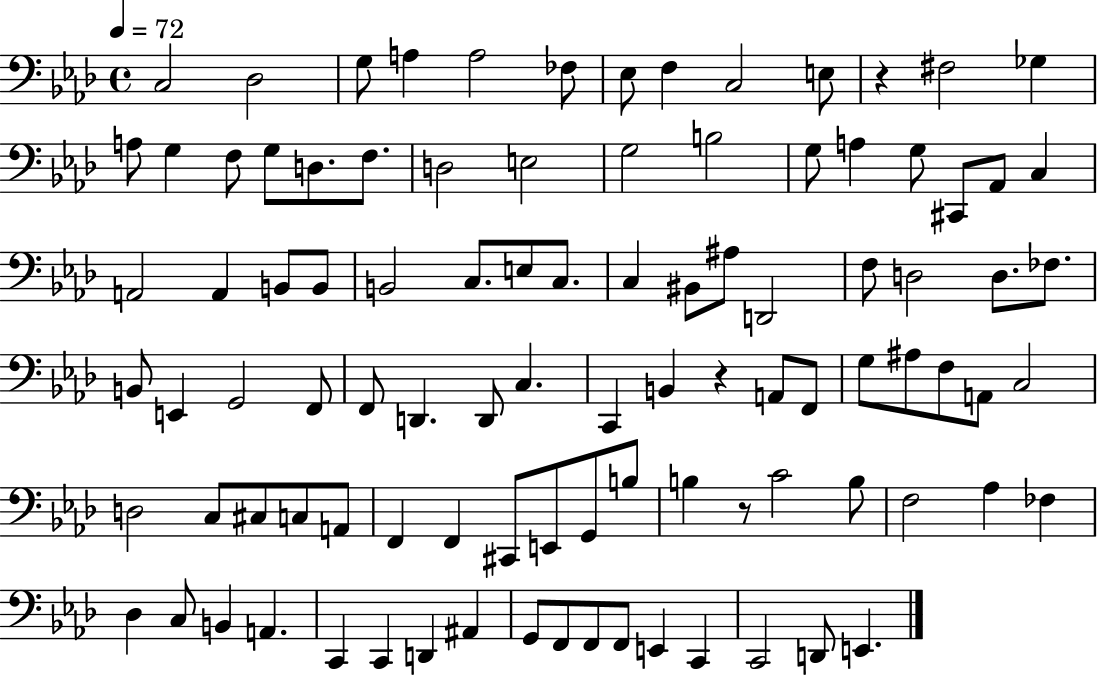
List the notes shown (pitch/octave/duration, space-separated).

C3/h Db3/h G3/e A3/q A3/h Fb3/e Eb3/e F3/q C3/h E3/e R/q F#3/h Gb3/q A3/e G3/q F3/e G3/e D3/e. F3/e. D3/h E3/h G3/h B3/h G3/e A3/q G3/e C#2/e Ab2/e C3/q A2/h A2/q B2/e B2/e B2/h C3/e. E3/e C3/e. C3/q B#2/e A#3/e D2/h F3/e D3/h D3/e. Fb3/e. B2/e E2/q G2/h F2/e F2/e D2/q. D2/e C3/q. C2/q B2/q R/q A2/e F2/e G3/e A#3/e F3/e A2/e C3/h D3/h C3/e C#3/e C3/e A2/e F2/q F2/q C#2/e E2/e G2/e B3/e B3/q R/e C4/h B3/e F3/h Ab3/q Fb3/q Db3/q C3/e B2/q A2/q. C2/q C2/q D2/q A#2/q G2/e F2/e F2/e F2/e E2/q C2/q C2/h D2/e E2/q.